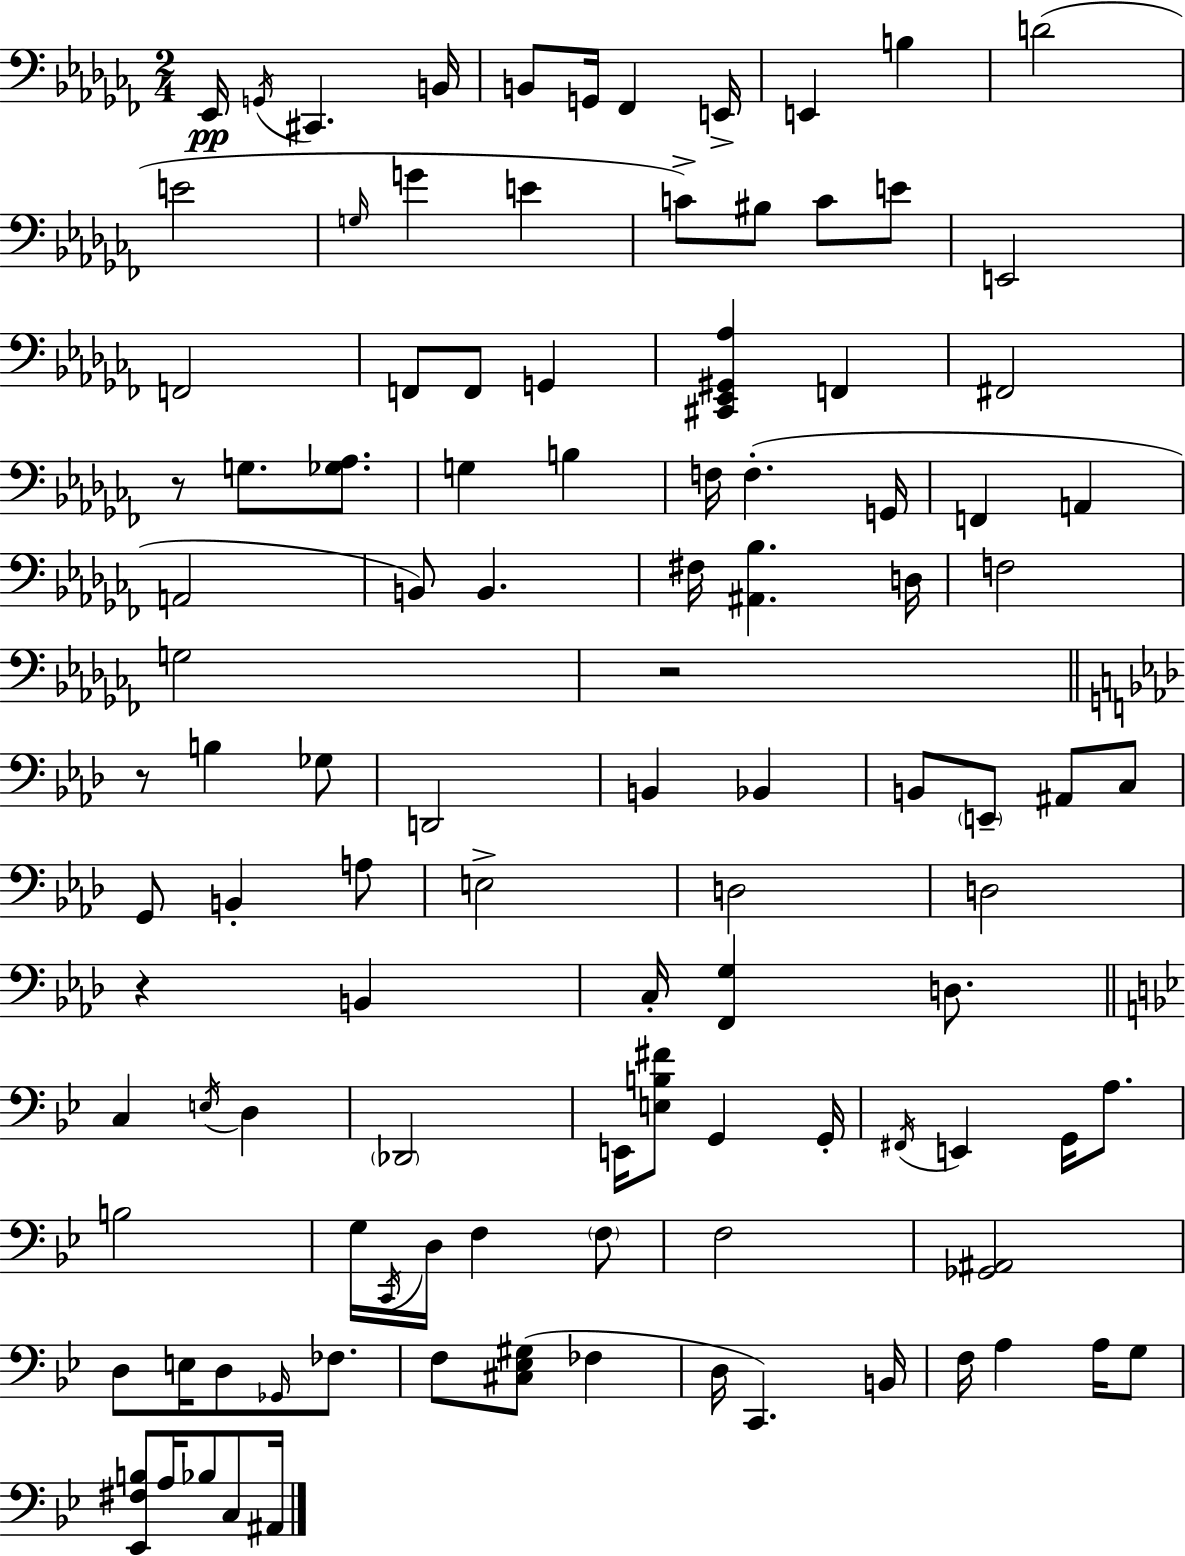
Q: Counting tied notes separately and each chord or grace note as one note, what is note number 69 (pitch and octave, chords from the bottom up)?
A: [E3,B3,F#4]